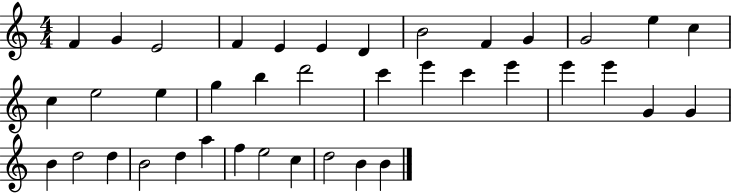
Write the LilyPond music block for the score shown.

{
  \clef treble
  \numericTimeSignature
  \time 4/4
  \key c \major
  f'4 g'4 e'2 | f'4 e'4 e'4 d'4 | b'2 f'4 g'4 | g'2 e''4 c''4 | \break c''4 e''2 e''4 | g''4 b''4 d'''2 | c'''4 e'''4 c'''4 e'''4 | e'''4 e'''4 g'4 g'4 | \break b'4 d''2 d''4 | b'2 d''4 a''4 | f''4 e''2 c''4 | d''2 b'4 b'4 | \break \bar "|."
}